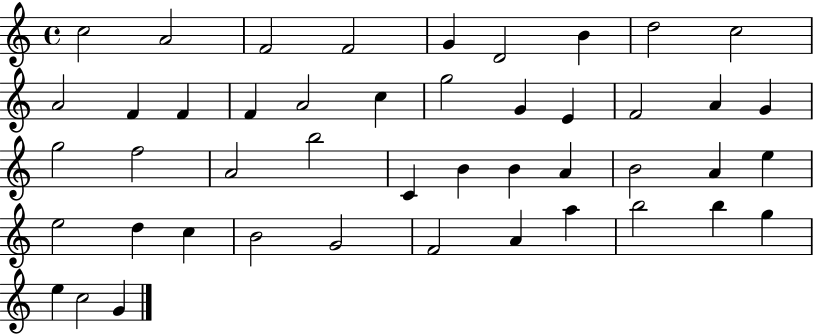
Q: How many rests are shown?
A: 0